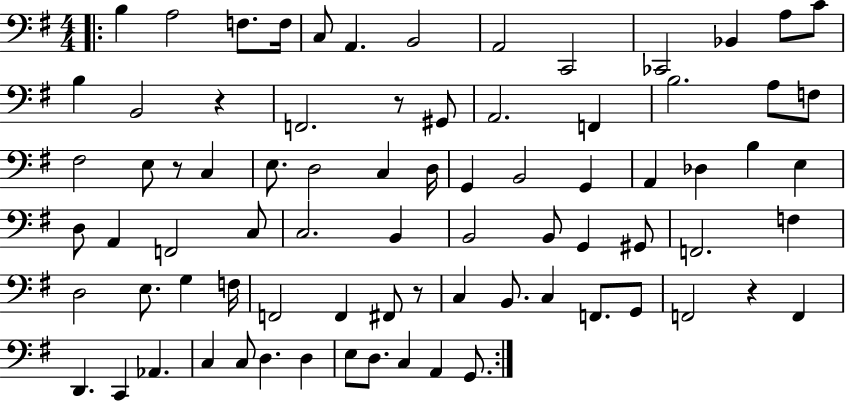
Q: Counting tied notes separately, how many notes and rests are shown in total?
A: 79